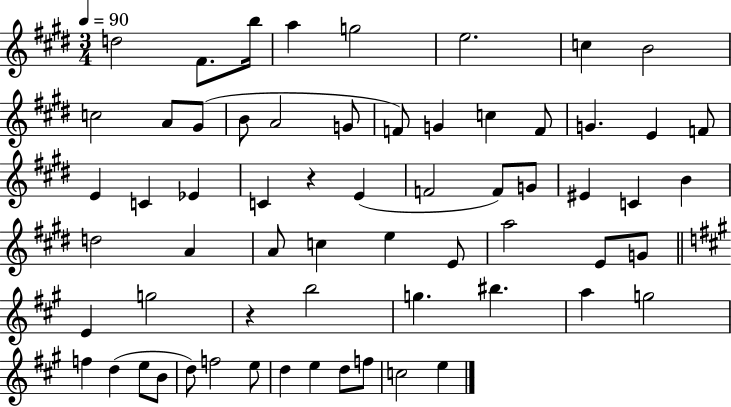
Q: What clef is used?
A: treble